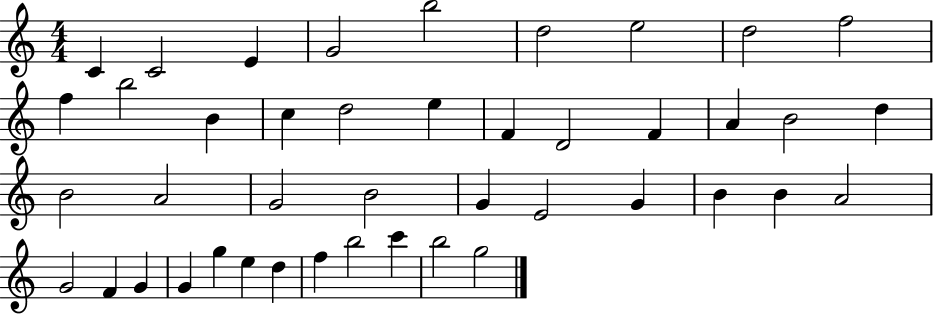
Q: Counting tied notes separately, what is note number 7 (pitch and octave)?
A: E5